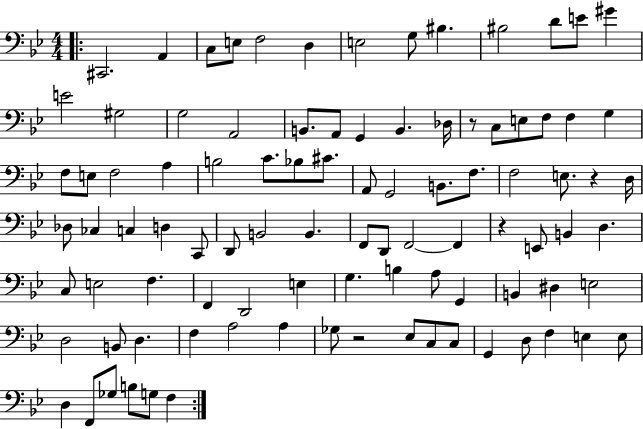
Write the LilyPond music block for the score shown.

{
  \clef bass
  \numericTimeSignature
  \time 4/4
  \key bes \major
  \repeat volta 2 { \bar ".|:" cis,2. a,4 | c8 e8 f2 d4 | e2 g8 bis4. | bis2 d'8 e'8 gis'4 | \break e'2 gis2 | g2 a,2 | b,8. a,8 g,4 b,4. des16 | r8 c8 e8 f8 f4 g4 | \break f8 e8 f2 a4 | b2 c'8. bes8 cis'8. | a,8 g,2 b,8. f8. | f2 e8. r4 d16 | \break des8 ces4 c4 d4 c,8 | d,8 b,2 b,4. | f,8 d,8 f,2~ f,4 | r4 e,8 b,4 d4. | \break c8 e2 f4. | f,4 d,2 e4 | g4. b4 a8 g,4 | b,4 dis4 e2 | \break d2 b,8 d4. | f4 a2 a4 | ges8 r2 ees8 c8 c8 | g,4 d8 f4 e4 e8 | \break d4 f,8 ges8 b8 g8 f4 | }
}